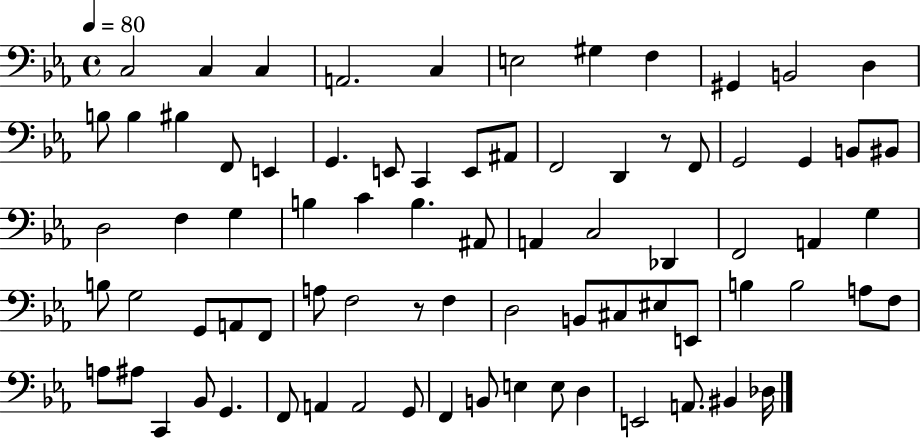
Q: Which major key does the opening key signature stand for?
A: Eb major